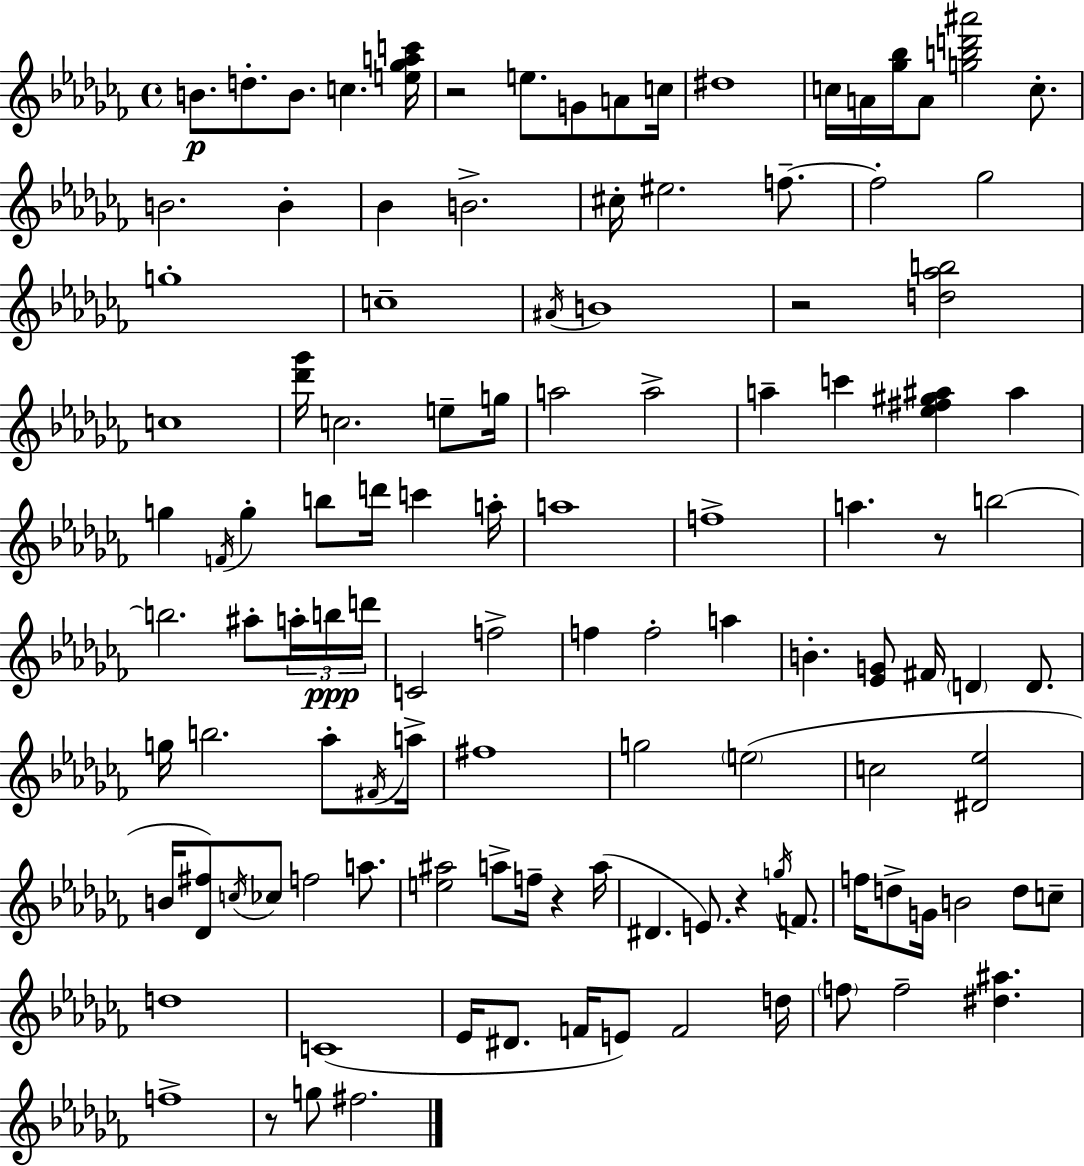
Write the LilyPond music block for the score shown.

{
  \clef treble
  \time 4/4
  \defaultTimeSignature
  \key aes \minor
  b'8.\p d''8.-. b'8. c''4. <e'' ges'' a'' c'''>16 | r2 e''8. g'8 a'8 c''16 | dis''1 | c''16 a'16 <ges'' bes''>16 a'8 <g'' b'' d''' ais'''>2 c''8.-. | \break b'2. b'4-. | bes'4 b'2.-> | cis''16-. eis''2. f''8.--~ | f''2-. ges''2 | \break g''1-. | c''1-- | \acciaccatura { ais'16 } b'1 | r2 <d'' aes'' b''>2 | \break c''1 | <des''' ges'''>16 c''2. e''8-- g''16 | a''2 a''2-> | a''4-- c'''4 <ees'' fis'' gis'' ais''>4 ais''4 | \break g''4 \acciaccatura { f'16 } g''4-. b''8 d'''16 c'''4 a''16-. | a''1 | f''1-> | a''4. r8 b''2~ | \break b''2. ais''8-. \tuplet 3/2 { a''16-. b''16\ppp d'''16 } | c'2 f''2-> | f''4 f''2-. a''4 | b'4.-. <ees' g'>8 fis'16 \parenthesize d'4 d'8. | \break g''16 b''2. aes''8-. \acciaccatura { fis'16 } a''16-> | fis''1 | g''2 \parenthesize e''2( | c''2 <dis' ees''>2 | \break b'16 <des' fis''>8) \acciaccatura { c''16 } ces''8 f''2 a''8. | <e'' ais''>2 a''8-> f''16-- r4 a''16( | dis'4. e'8.) r4 \acciaccatura { g''16 } f'8. | f''16 d''8-> g'16 b'2 d''8 c''8-- | \break d''1 | c'1( | ees'16 dis'8. f'16 e'8) f'2 d''16 | \parenthesize f''8 f''2-- <dis'' ais''>4. | \break f''1-> | r8 g''8 fis''2. | \bar "|."
}